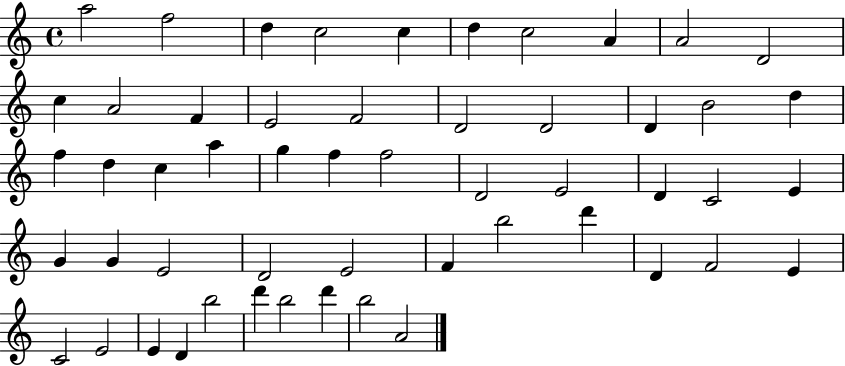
A5/h F5/h D5/q C5/h C5/q D5/q C5/h A4/q A4/h D4/h C5/q A4/h F4/q E4/h F4/h D4/h D4/h D4/q B4/h D5/q F5/q D5/q C5/q A5/q G5/q F5/q F5/h D4/h E4/h D4/q C4/h E4/q G4/q G4/q E4/h D4/h E4/h F4/q B5/h D6/q D4/q F4/h E4/q C4/h E4/h E4/q D4/q B5/h D6/q B5/h D6/q B5/h A4/h